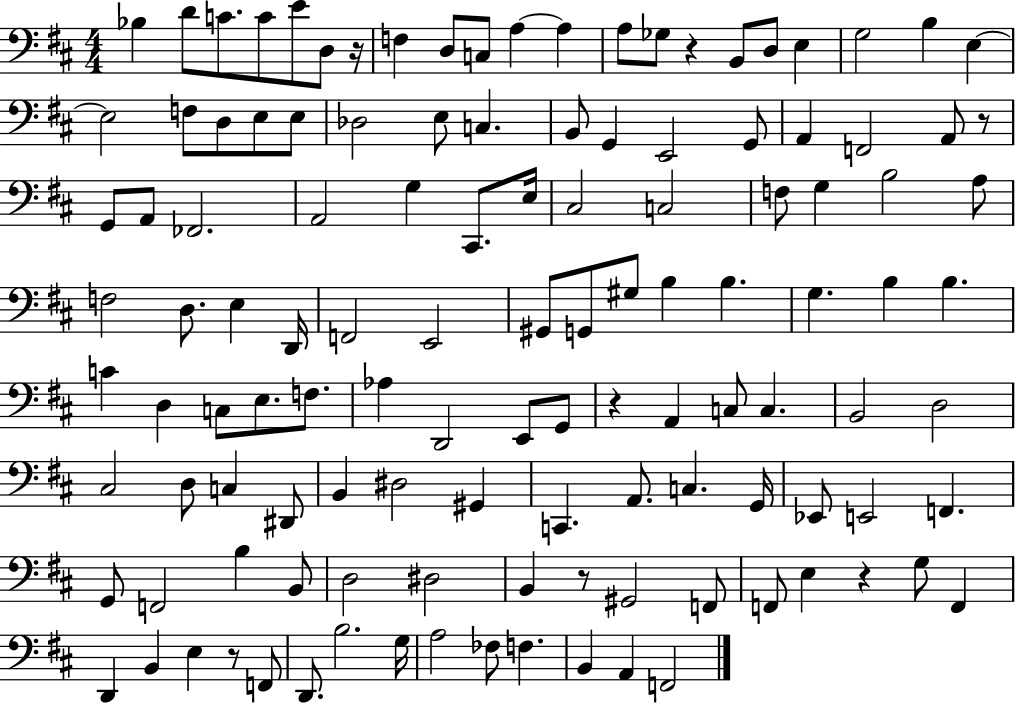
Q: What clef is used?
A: bass